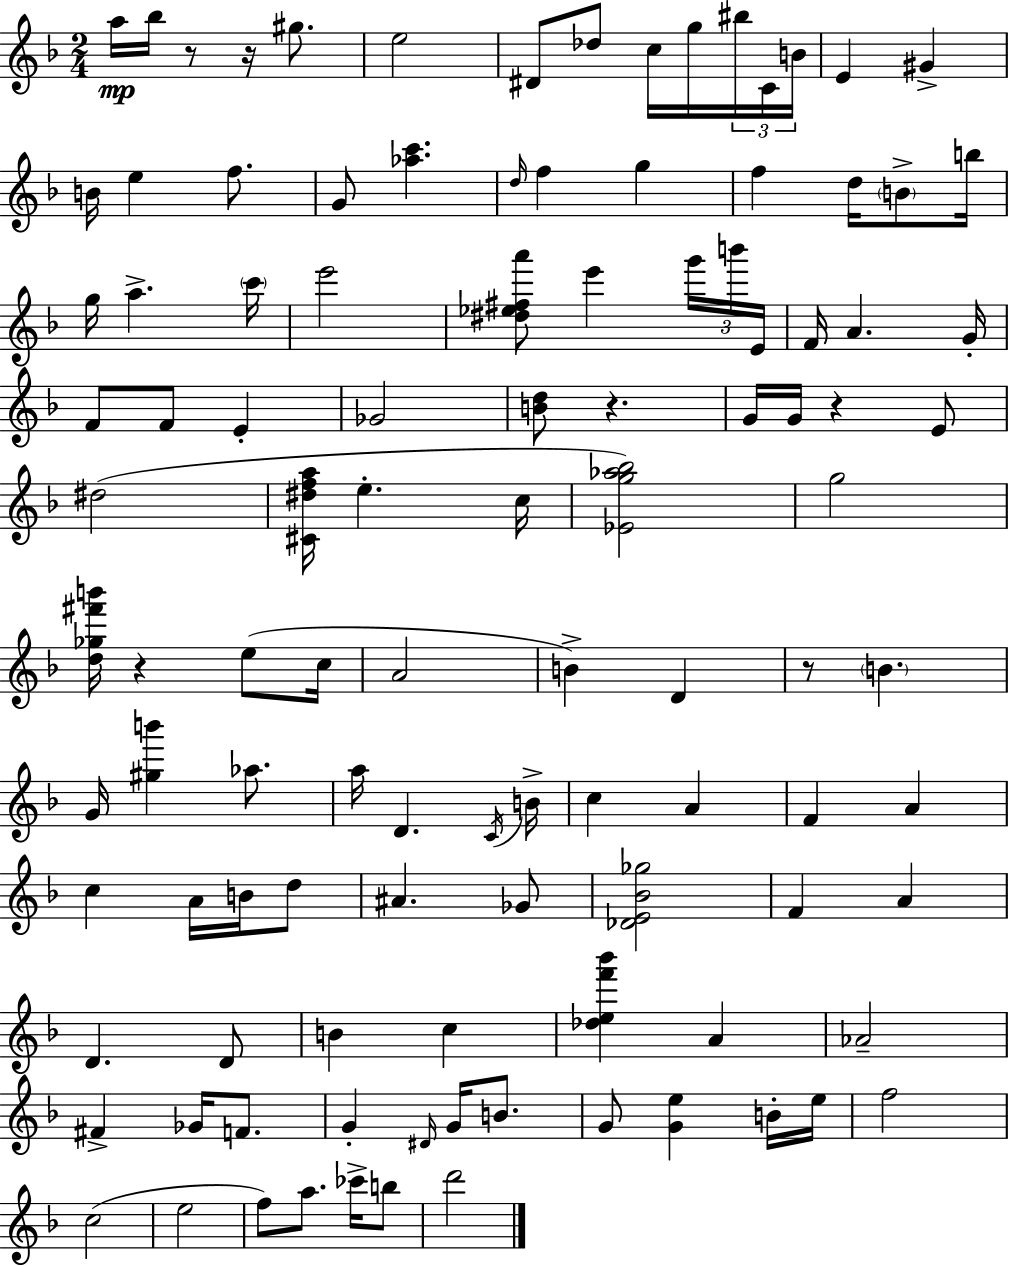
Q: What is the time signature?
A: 2/4